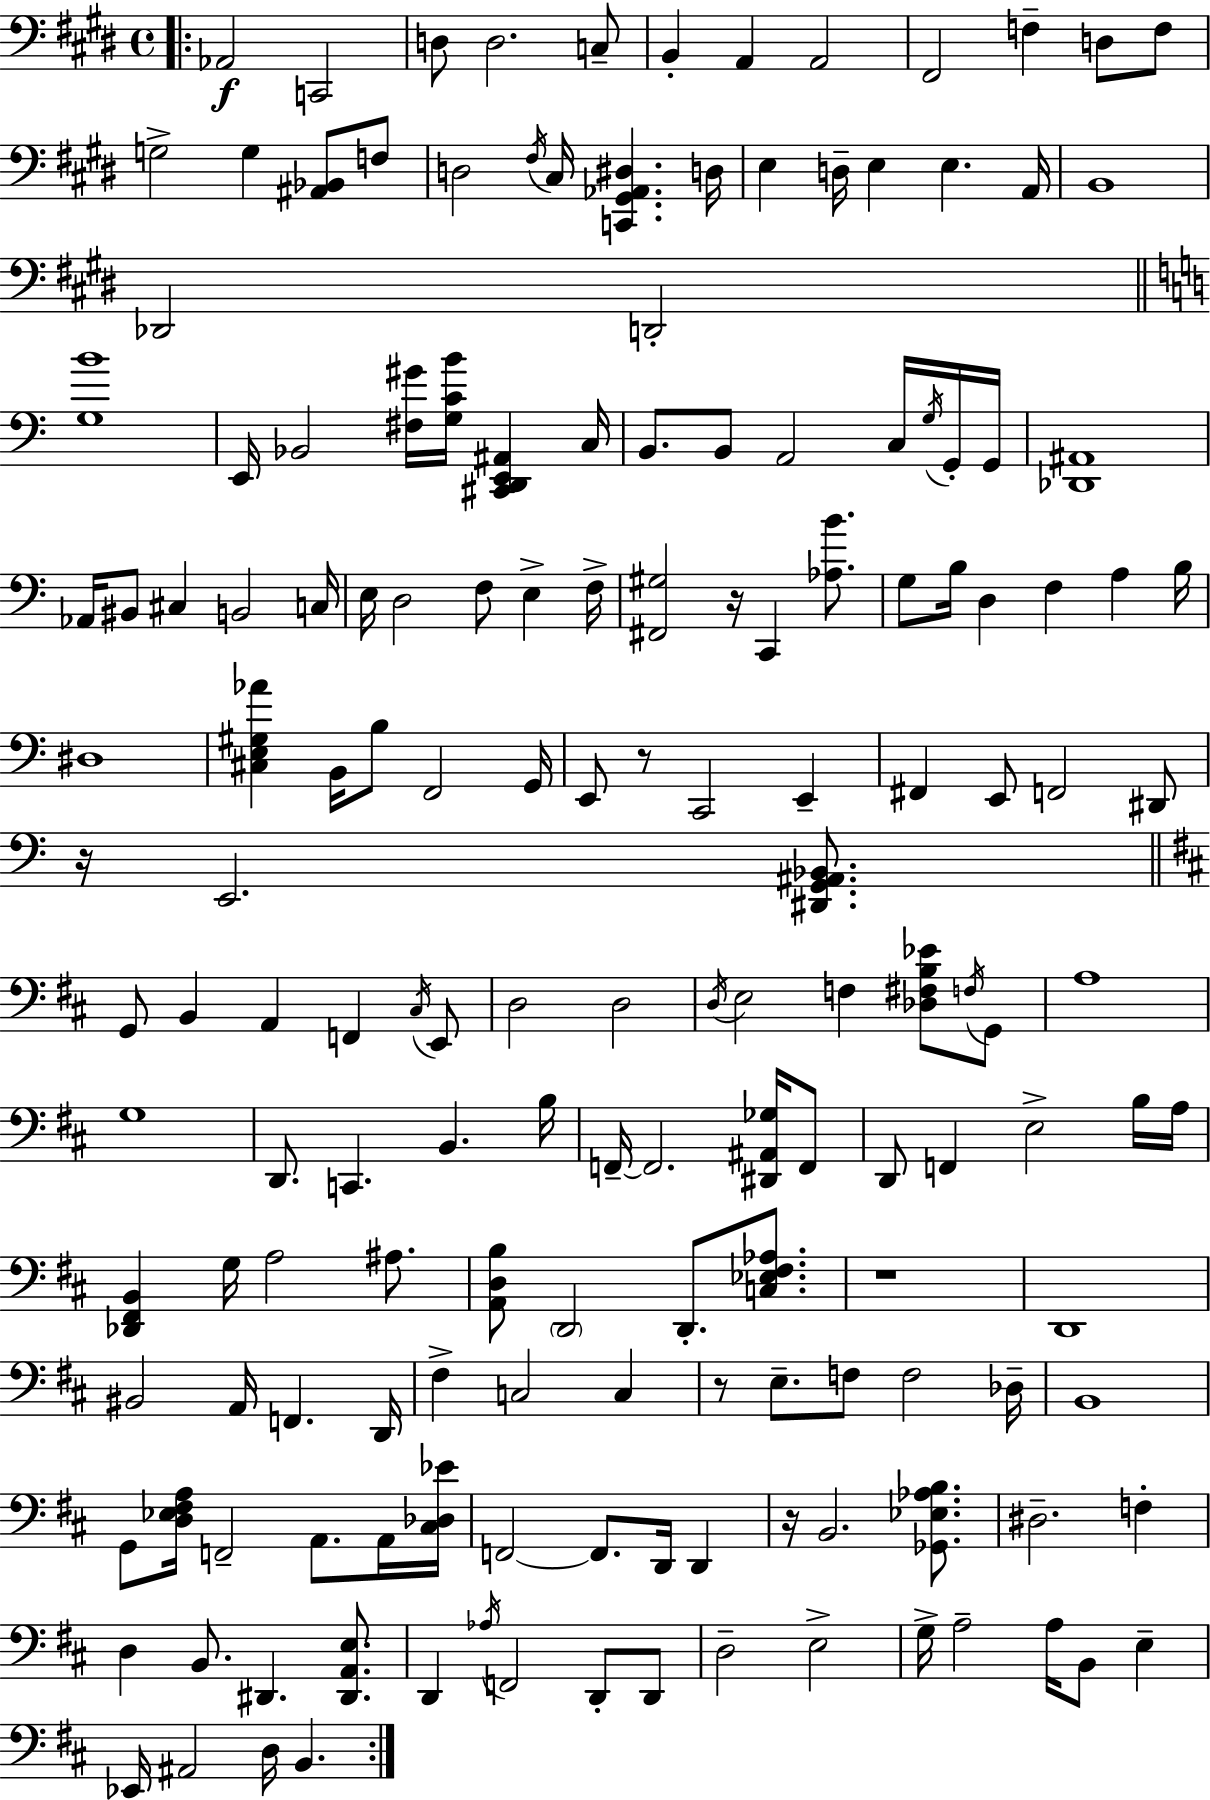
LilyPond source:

{
  \clef bass
  \time 4/4
  \defaultTimeSignature
  \key e \major
  \repeat volta 2 { \bar ".|:" aes,2\f c,2 | d8 d2. c8-- | b,4-. a,4 a,2 | fis,2 f4-- d8 f8 | \break g2-> g4 <ais, bes,>8 f8 | d2 \acciaccatura { fis16 } cis16 <c, gis, aes, dis>4. d16 | e4 d16-- e4 e4. a,16 | b,1 | \break des,2 d,2-. | \bar "||" \break \key c \major <g b'>1 | e,16 bes,2 <fis gis'>16 <g c' b'>16 <cis, d, e, ais,>4 c16 | b,8. b,8 a,2 c16 \acciaccatura { g16 } g,16-. g,16 | <des, ais,>1 | \break aes,16 bis,8 cis4 b,2 c16 | e16 d2 f8 e4-> f16-> | <fis, gis>2 r16 c,4 <aes b'>8. | g8 b16 d4 f4 a4 b16 | \break dis1 | <cis e gis aes'>4 b,16 b8 f,2 g,16 | e,8 r8 c,2 e,4-- | fis,4 e,8 f,2 dis,8 | \break r16 e,2. <dis, g, ais, bes,>8. | \bar "||" \break \key d \major g,8 b,4 a,4 f,4 \acciaccatura { cis16 } e,8 | d2 d2 | \acciaccatura { d16 } e2 f4 <des fis b ees'>8 \acciaccatura { f16 } g,8 | a1 | \break g1 | d,8. c,4. b,4. b16 | f,16--~ f,2. <dis, ais, ges>16 f,8 | d,8 f,4 e2-> b16 a16 | \break <des, fis, b,>4 g16 a2 ais8. | <a, d b>8 \parenthesize d,2 d,8.-. <c ees fis aes>8. | r1 | d,1 | \break bis,2 a,16 f,4. d,16 | fis4-> c2 c4 | r8 e8.-- f8 f2 des16-- | b,1 | \break g,8 <d ees fis a>16 f,2-- a,8. a,16 <cis des ees'>16 | f,2~ f,8. d,16 d,4 | r16 b,2. <ges, ees aes b>8. | dis2.-- f4-. | \break d4 b,8. dis,4. <dis, a, e>8. | d,4 \acciaccatura { aes16 } f,2 d,8-. d,8 | d2-- e2-> | g16-> a2-- a16 b,8 e4-- | \break ees,16 ais,2 d16 b,4. | }
}